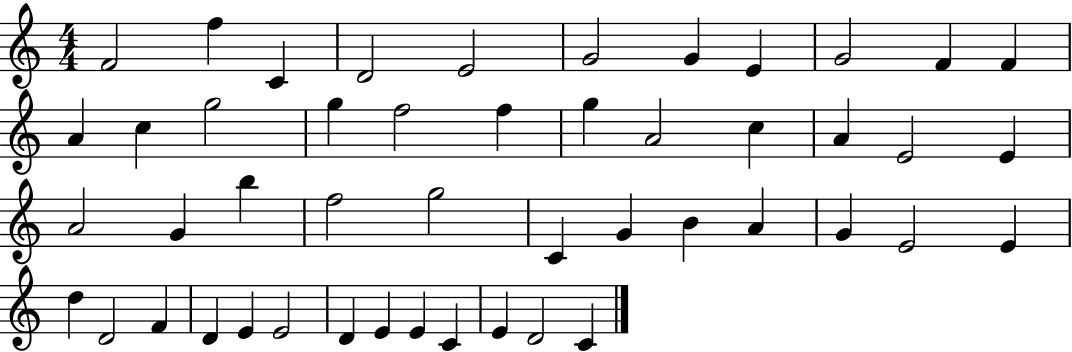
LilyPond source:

{
  \clef treble
  \numericTimeSignature
  \time 4/4
  \key c \major
  f'2 f''4 c'4 | d'2 e'2 | g'2 g'4 e'4 | g'2 f'4 f'4 | \break a'4 c''4 g''2 | g''4 f''2 f''4 | g''4 a'2 c''4 | a'4 e'2 e'4 | \break a'2 g'4 b''4 | f''2 g''2 | c'4 g'4 b'4 a'4 | g'4 e'2 e'4 | \break d''4 d'2 f'4 | d'4 e'4 e'2 | d'4 e'4 e'4 c'4 | e'4 d'2 c'4 | \break \bar "|."
}